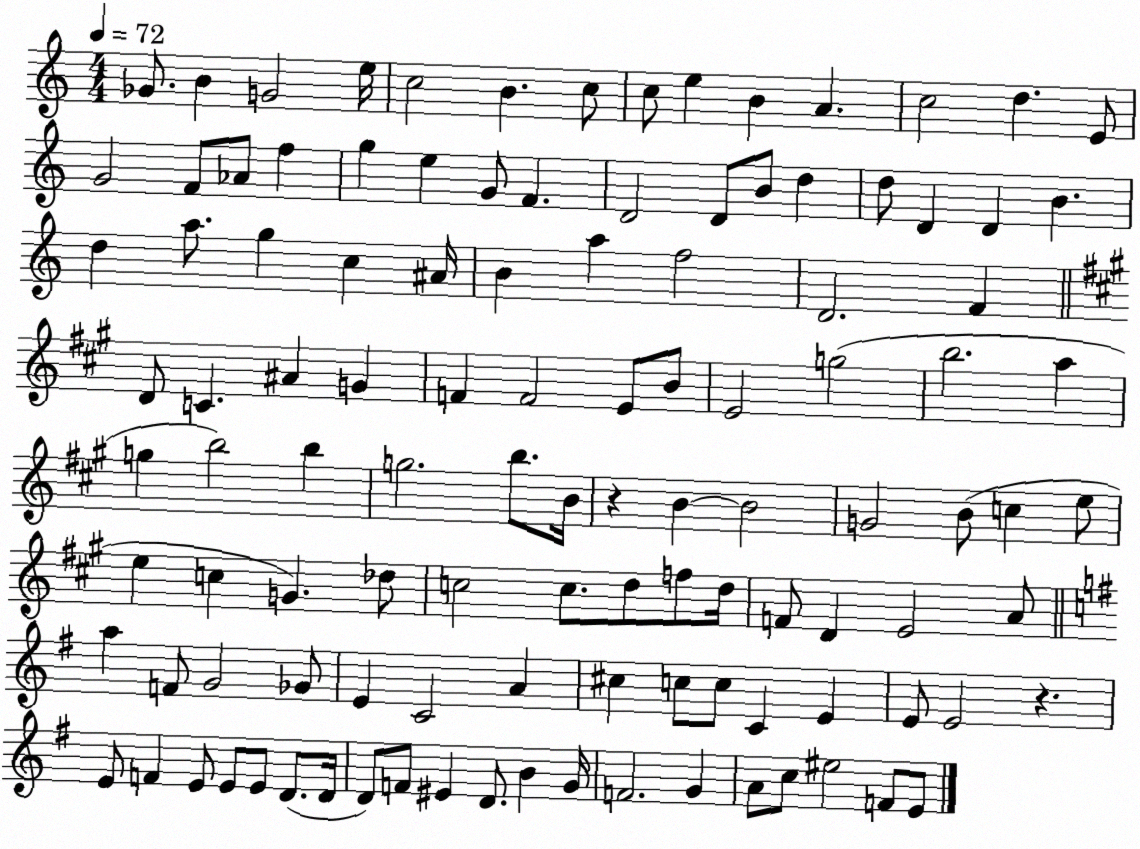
X:1
T:
M:4/4
L:1/8
Q:1/4=72
K:C
_G3/2 B2 =G4 e/2 | c4 B3 c | c e2 B2 A3 | c4 d3 E |
G4 F _A f2 | g2 e2 G F3 | D4 D B d2 | d D2 D2 B3 |
d2 a3/2 g2 c2 ^A/2 | B2 a2 f4 | D6 F2 ||
K:A
D =C3 ^A2 =G2 | =F2 =F4 E B | E4 (=g4 | b6 a2 |
=g2 b4) b2 | =g6 b3/2 B/2 | z2 B2- B4 | =G4 (B =c2 e |
e2 =c2 =G3) _d | =c4 =c3/2 d =f d/2 | =F D2 E4 A ||
K:G
a2 =F G4 _G | E2 C4 A2 | ^c2 =c =c =C2 E2 | E E4 z3 |
E =F2 E E E (D3/2 D/2 | D) =F ^E2 D3/2 B2 G/2 | =F6 G2 | A c ^e4 =F =E |]